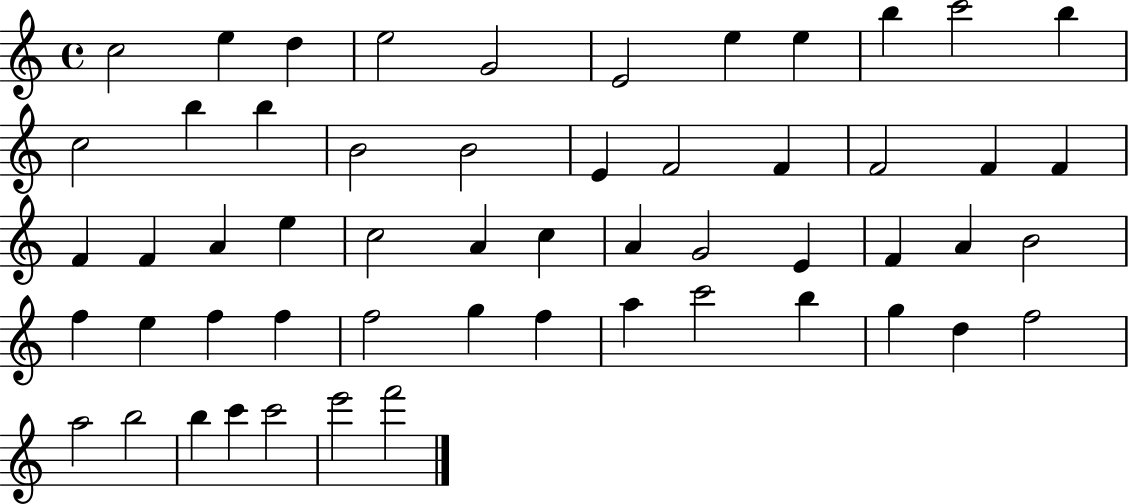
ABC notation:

X:1
T:
M:C
L:1/8
K:C
c4 e2 d2 | e4 G4 | E4 e2 e2 | b2 c'4 b2 |
c4 b2 b2 | B4 B4 | E2 F4 F2 | F4 F2 F2 |
F2 F2 A2 e2 | c4 A2 c2 | A2 G4 E2 | F2 A2 B4 |
f2 e2 f2 f2 | f4 g2 f2 | a2 c'4 b2 | g2 d2 f4 |
a4 b4 | b2 c'2 c'4 | e'4 f'4 |]